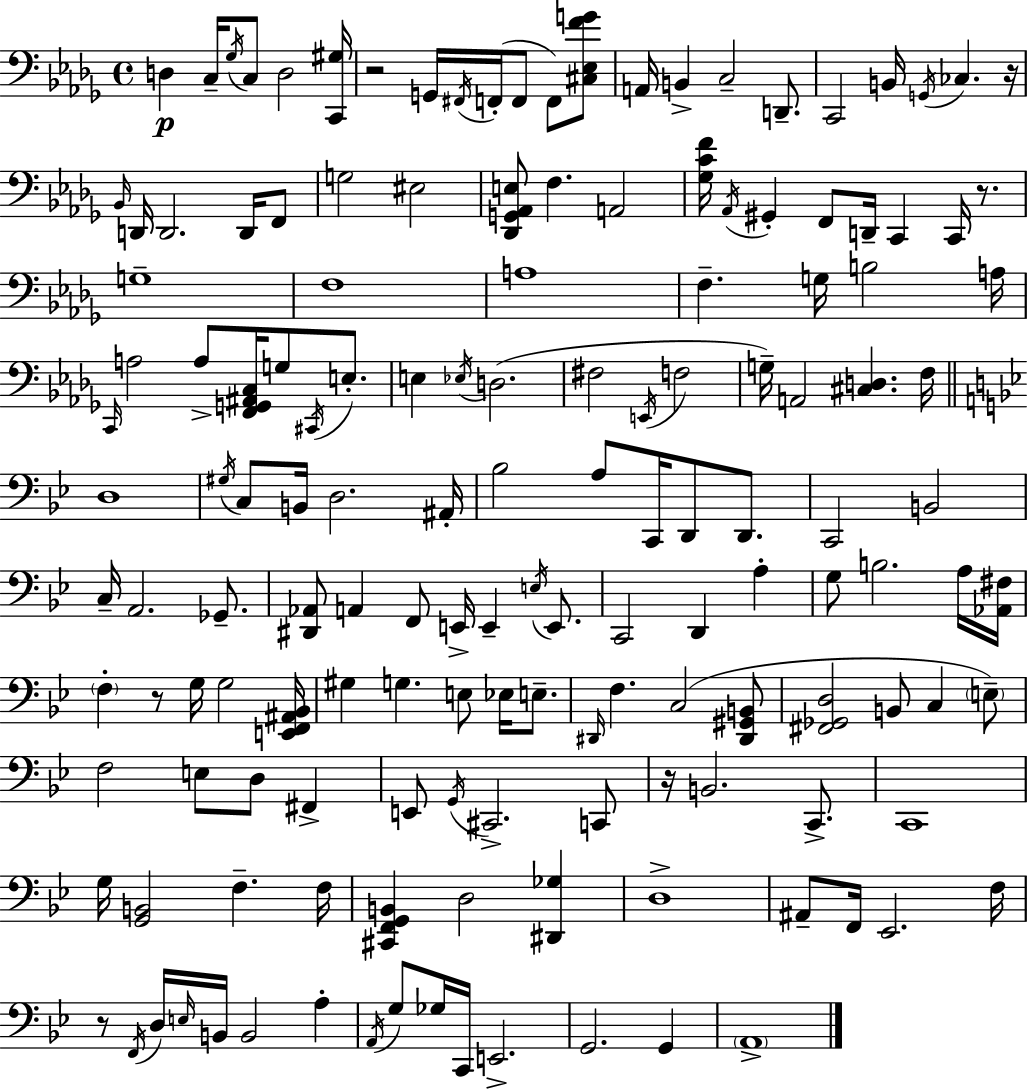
X:1
T:
M:C
L:1/8
K:Bbm clef=bass
!p!=D,2 !tenuto!C,/2 {/G,/2} C, =D,4 [C,,^G,]/2 | z4 =G,,/2 {/^F,,/2} (.=F,,/2 =F,, =F,,) [^C,E,=F=G] | =A,,/2 !accent!=B,,2 !tenuto!C,4 !tenuto!=D,,3/2 | C,,4 =B,,/2 {/=G,,/2} _C,3 z/2 |
{B,,/2} =D,,/2 =D,,6 =D,,/2 F,, | =G,4 ^E,4 | [D,,=G,,A,,=E,] F,3 =A,,4 | [G,CF]/2 {/A,,/2} .^G,,2 F,, !tenuto!=D,,/2 C,,2 C,,/2 z3/2 |
!tenuto!=G,8 | F,8 | =A,8 | !tenuto!F,3 =G,/2 =B,4 =A,/2 |
{C,,/2} =A,4 !accent!=A, [F,,=G,,^A,,C,]/2 =G, {/^C,,/2} .=E,3/2 | =E,2 {/_E,/2} (=D,6 | ^F,4 {/=E,,/2} =F,4 | !tenuto!=G,/2) =A,,4 [^C,=D,]3 F,/2 ||
K:Bb clef=bass
D,8 | {/^G,/2} C, =B,,/2 D,6 .^A,,/2 | B,4 A, C,,/2 D,, D,,3/2 | C,,4 =B,,4 |
!tenuto!C,/2 A,,6 !tenuto!_G,,3/2 | [^D,,_A,,] =A,,2 F,, !accent!=E,,/2 !tenuto!=E,,2 {/=E,/2} =E,,3/2 | C,,4 D,,2 .A,2 | G, =B,6 A,/2 [_A,,^F,]/2 |
.F,2 z G,/2 G,4 [=E,,F,,^A,,B,,]/2 | ^G,2 =G,3 =E, _E,/2 !tenuto!=E,3/2 | {^D,,/2} F,3 (C,4 [^D,,^G,,=B,,] | [^F,,_G,,D,]4 =B,, C,2 !tenuto!=E,) |
F,4 =E, D, !accent!^F,,2 | =E,, {/G,,/2} !accent!^C,,6 =C,, | z/2 =B,,6 !accent!C,,3/2 | C,,8 |
G,/2 [G,,=B,,]4 !tenuto!F,3 F,/2 | [^C,,F,,G,,=B,,]2 D,4 [^D,,_G,]2 | !accent!D,8 | !tenuto!^A,, F,,/2 E,,6 F,/2 |
z {/F,,/2} D,/2 {=E,/2} =B,,/2 =B,,4 .A,2 | {/A,,/2} G, _G,/2 C,,/2 !accent!=E,,6 | G,,6 G,,2 | !accent!A,,8 |]